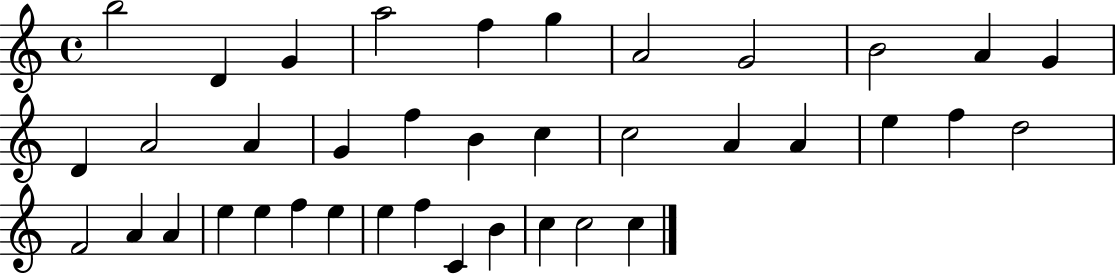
{
  \clef treble
  \time 4/4
  \defaultTimeSignature
  \key c \major
  b''2 d'4 g'4 | a''2 f''4 g''4 | a'2 g'2 | b'2 a'4 g'4 | \break d'4 a'2 a'4 | g'4 f''4 b'4 c''4 | c''2 a'4 a'4 | e''4 f''4 d''2 | \break f'2 a'4 a'4 | e''4 e''4 f''4 e''4 | e''4 f''4 c'4 b'4 | c''4 c''2 c''4 | \break \bar "|."
}